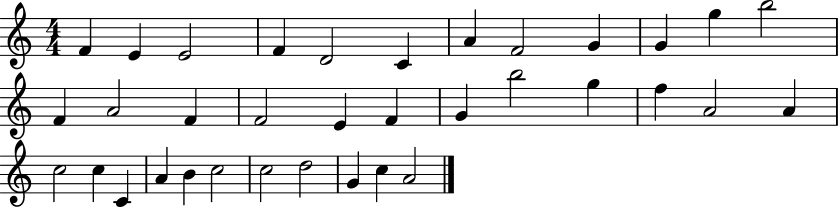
F4/q E4/q E4/h F4/q D4/h C4/q A4/q F4/h G4/q G4/q G5/q B5/h F4/q A4/h F4/q F4/h E4/q F4/q G4/q B5/h G5/q F5/q A4/h A4/q C5/h C5/q C4/q A4/q B4/q C5/h C5/h D5/h G4/q C5/q A4/h